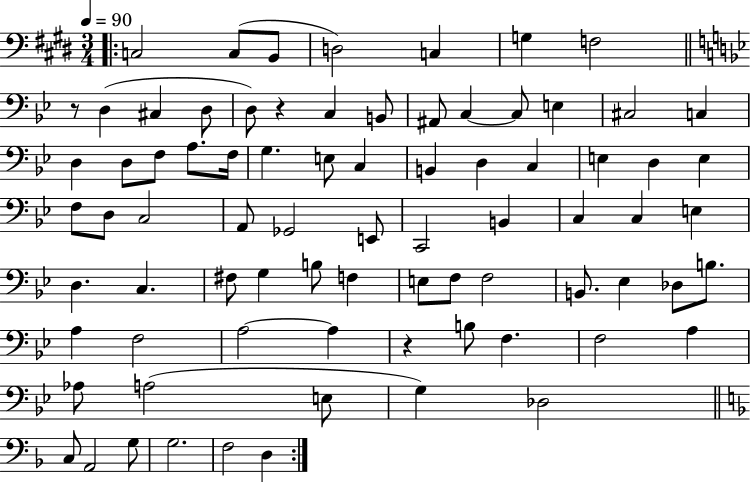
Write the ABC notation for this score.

X:1
T:
M:3/4
L:1/8
Q:1/4=90
K:E clef=bass
|: =C,4 (=C, B,, | =D,4) =C,2 | =G,2 =F,4 ||
K:Gm clef=bass
z (D,2 ^C,2 D, | D,) z2 C,2 =B,, | ^A,, C,2- C, =E,2 | ^C,4 =C,2 |
D,2 D, F, A,3/2 F,/2 | G,3 =E, C,2 | =B,,2 D,2 C,2 | =E,2 D,2 =E,2 |
F, D, C,4 | A,, _G,,4 =E,, | C,,4 =B,,2 | C,2 C,2 =E,2 |
D,3 C,3 | ^F, G,2 =B, =F,2 | =E, F, F,4 | =B,,3/2 E,2 _D, =B,3/2 |
A,2 F,4 | A,4- A,2 | z2 =B, F,3 | F,4 A,2 |
_A, (=A,4 =E, | G,2) _D,4 ||
K:F clef=bass
C, A,,4 G, | G,6 | F,4 D,2 :|